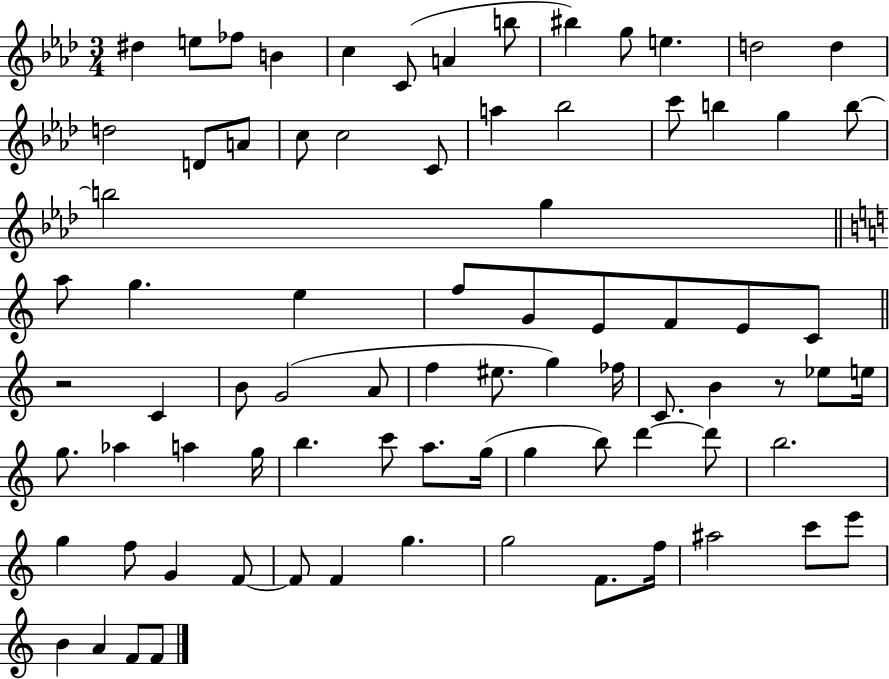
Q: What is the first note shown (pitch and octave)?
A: D#5